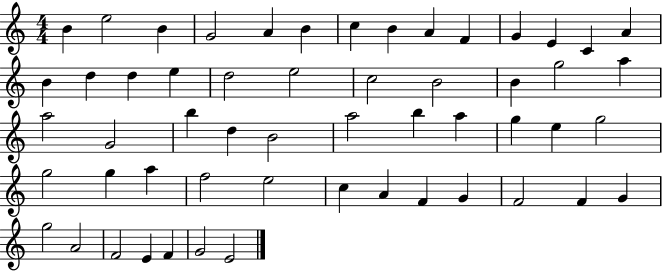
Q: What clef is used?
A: treble